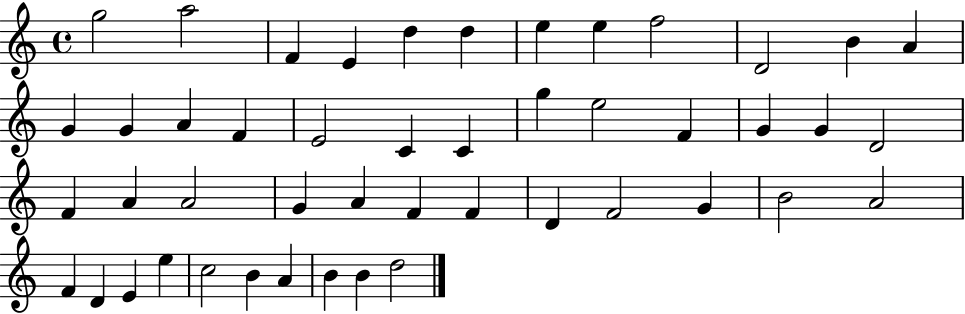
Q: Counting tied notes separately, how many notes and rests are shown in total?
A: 47